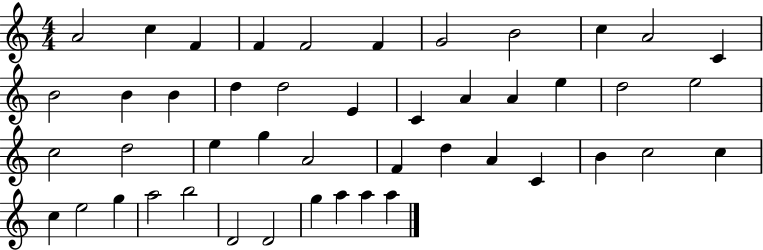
{
  \clef treble
  \numericTimeSignature
  \time 4/4
  \key c \major
  a'2 c''4 f'4 | f'4 f'2 f'4 | g'2 b'2 | c''4 a'2 c'4 | \break b'2 b'4 b'4 | d''4 d''2 e'4 | c'4 a'4 a'4 e''4 | d''2 e''2 | \break c''2 d''2 | e''4 g''4 a'2 | f'4 d''4 a'4 c'4 | b'4 c''2 c''4 | \break c''4 e''2 g''4 | a''2 b''2 | d'2 d'2 | g''4 a''4 a''4 a''4 | \break \bar "|."
}